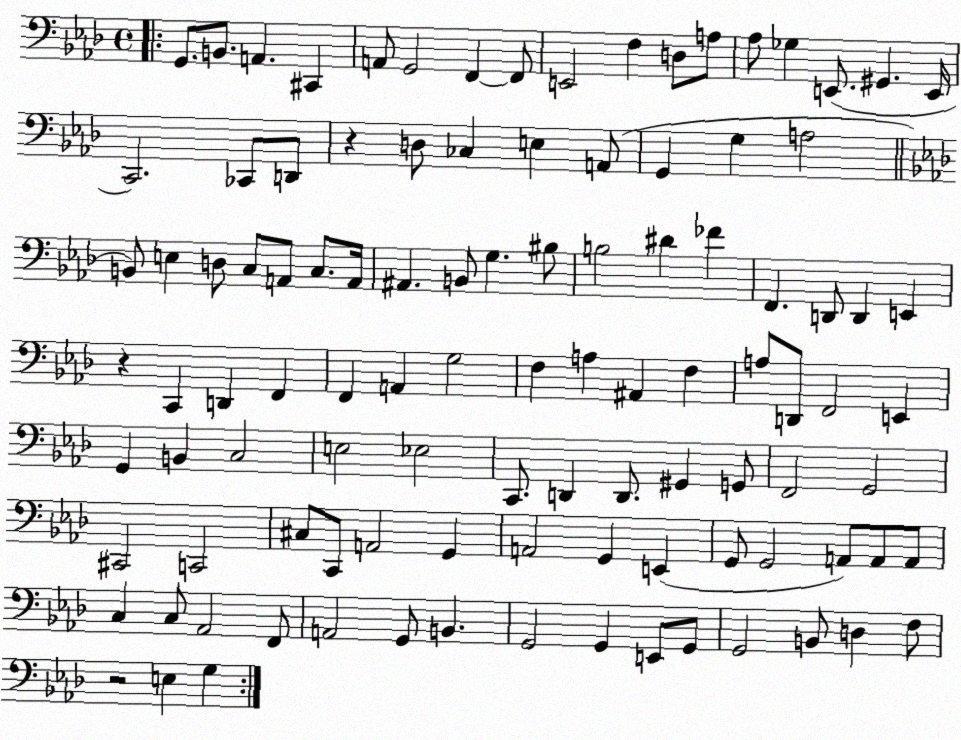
X:1
T:
M:C
L:1/8
K:Ab clef=bass
|: G,,3/2 =B,,3/2 =A,,3 ^C,,2 | =A,, G,,4 F,,2- F,, | =E,,4 F,2 =D, =A, | A, _G,2 (=E,,3/2 ^G,,3 =E,,/2 |
C,,6) _C,, =D,, | z2 =D, _C,2 =E,2 (=A,, | G,,2 G,2 =A,4 ||
K:Fm clef=bass
=B,,) =E,2 =D, C, =A,, C,3/2 =A,,/2 | ^A,,3 =B,, G,3 ^B, | =B,4 ^D2 _F2 | F,,3 =D,, =D,,2 =E,,2 |
z2 C,,2 =D,,2 F,,2 | F,,2 =A,,2 G,4 | F,2 =A,2 ^A,,2 F,2 | =A, =D,, F,,4 =E,,2 |
G,,2 =B,,2 C,4 | =E,4 _E,4 | C,,3/2 =D,,2 =D,,3/2 ^G,,2 =G,, | F,,4 G,,4 |
^C,,4 =C,,4 | ^C, =C,, =A,,4 G,,2 | =A,,4 G,,2 (=E,,2 | G,, G,,4 =A,,) =A,, =A,, |
C,2 C, A,,4 F,, | =A,,4 G,, =B,,3 | G,,4 G,,2 =E,, G,, | G,,4 =B,, =D,2 F, |
z4 =E,2 G,2 :|